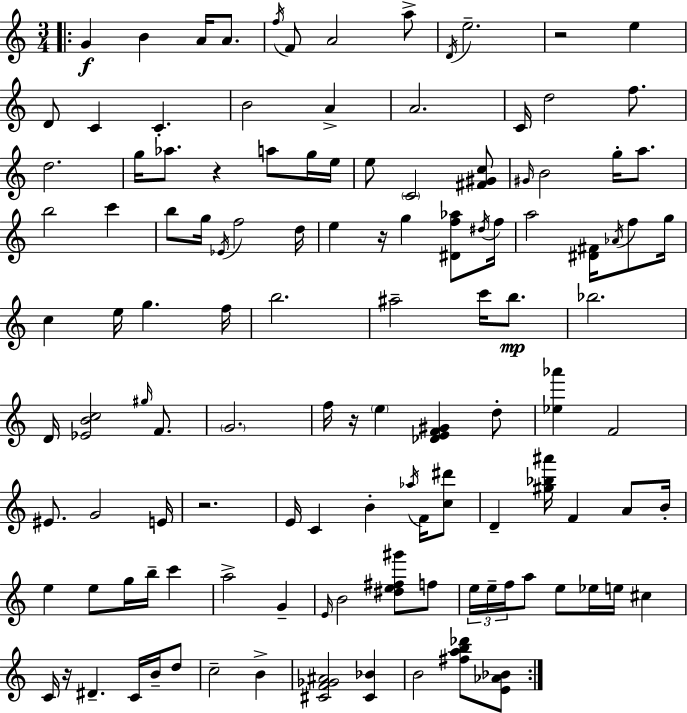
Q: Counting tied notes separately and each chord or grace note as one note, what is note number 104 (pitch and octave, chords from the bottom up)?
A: C4